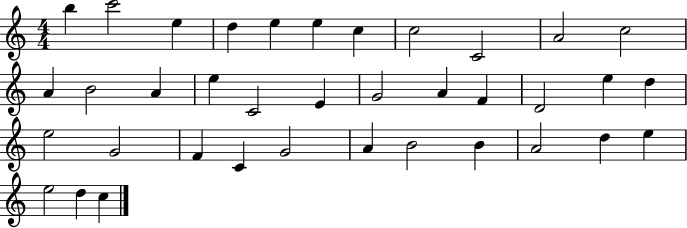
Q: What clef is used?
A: treble